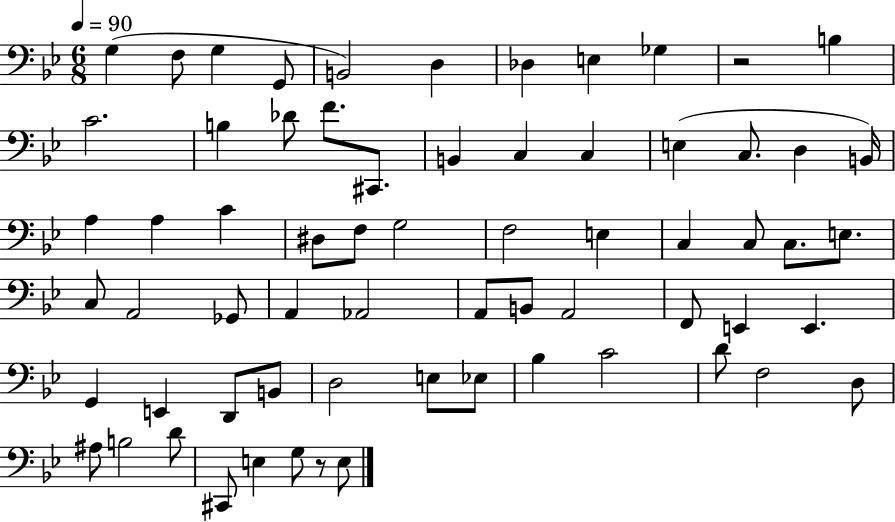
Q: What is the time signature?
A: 6/8